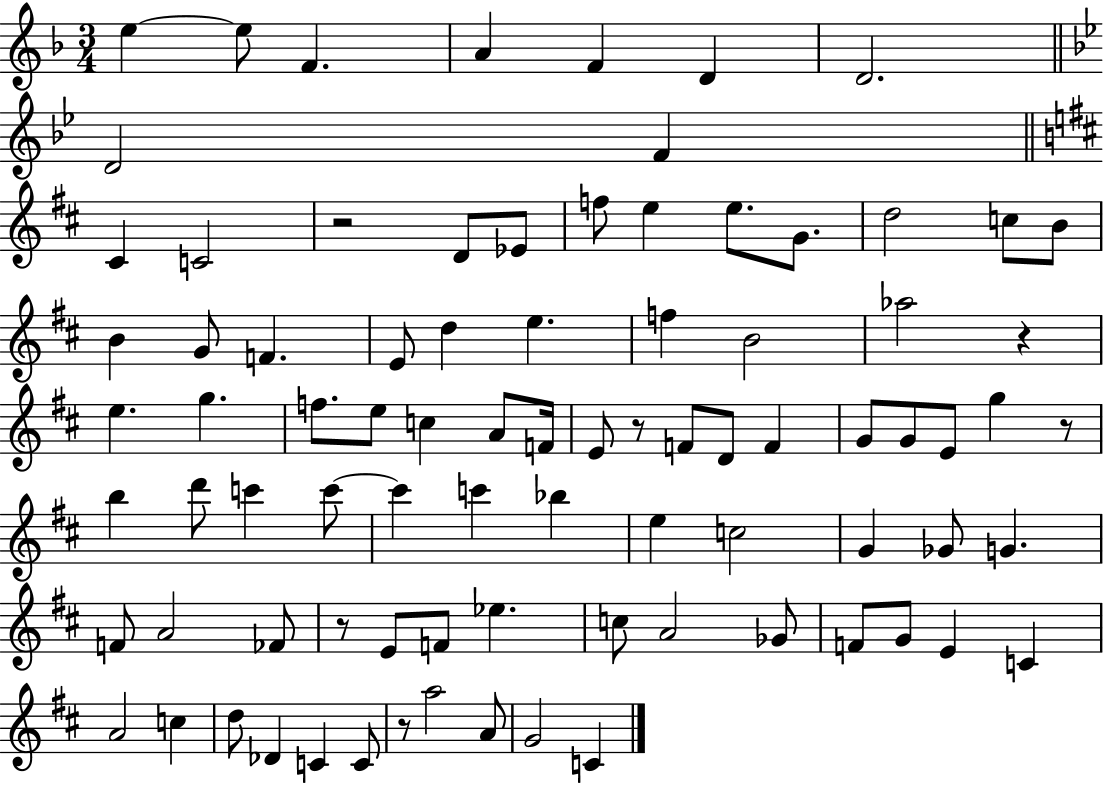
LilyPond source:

{
  \clef treble
  \numericTimeSignature
  \time 3/4
  \key f \major
  e''4~ e''8 f'4. | a'4 f'4 d'4 | d'2. | \bar "||" \break \key bes \major d'2 f'4 | \bar "||" \break \key d \major cis'4 c'2 | r2 d'8 ees'8 | f''8 e''4 e''8. g'8. | d''2 c''8 b'8 | \break b'4 g'8 f'4. | e'8 d''4 e''4. | f''4 b'2 | aes''2 r4 | \break e''4. g''4. | f''8. e''8 c''4 a'8 f'16 | e'8 r8 f'8 d'8 f'4 | g'8 g'8 e'8 g''4 r8 | \break b''4 d'''8 c'''4 c'''8~ | c'''4 c'''4 bes''4 | e''4 c''2 | g'4 ges'8 g'4. | \break f'8 a'2 fes'8 | r8 e'8 f'8 ees''4. | c''8 a'2 ges'8 | f'8 g'8 e'4 c'4 | \break a'2 c''4 | d''8 des'4 c'4 c'8 | r8 a''2 a'8 | g'2 c'4 | \break \bar "|."
}